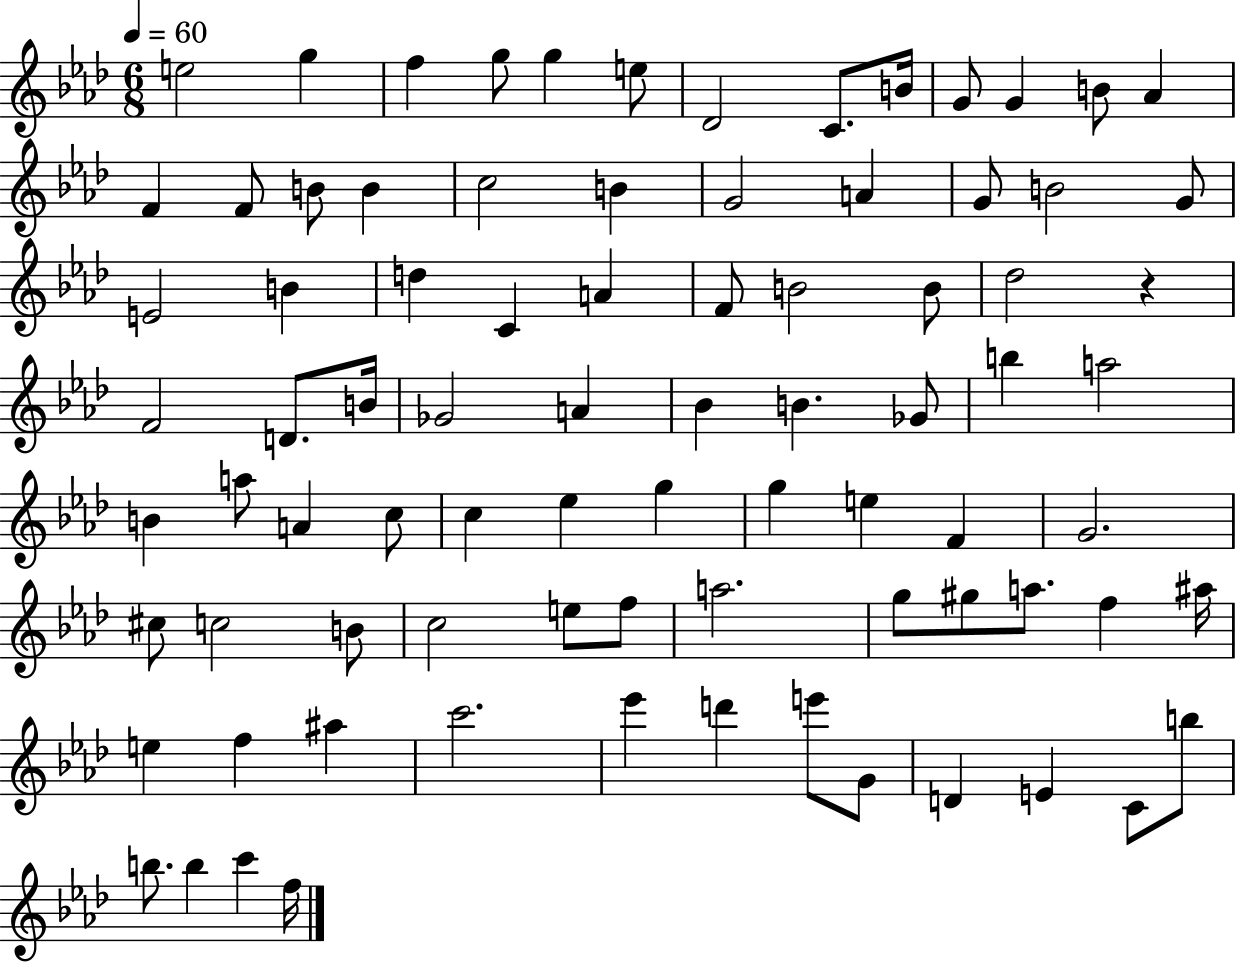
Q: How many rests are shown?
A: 1